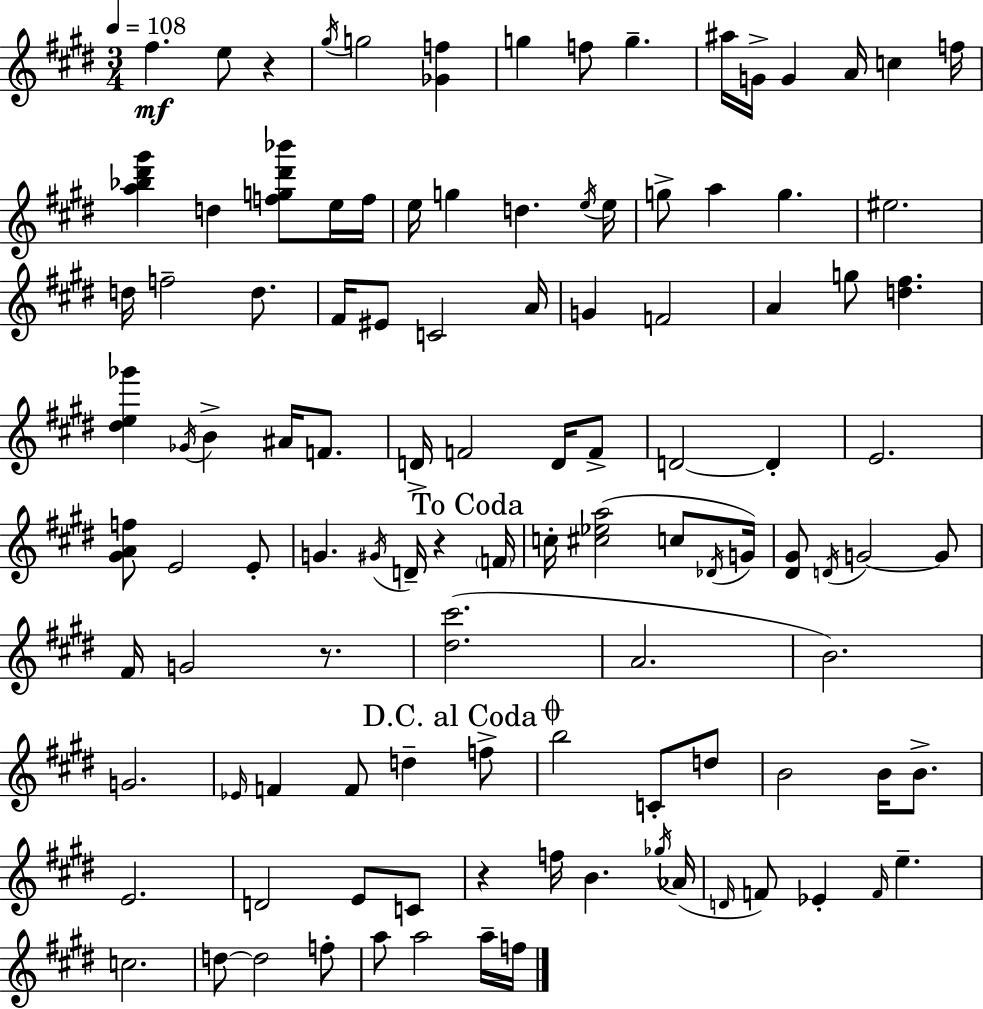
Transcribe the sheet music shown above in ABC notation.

X:1
T:
M:3/4
L:1/8
Q:1/4=108
K:E
!mf!f3 e z2 | {/g/2} =g4 [_G=f]2 | =g2 =f !tenuto!=g3 | ^a/2 !accent!=G/2 =G2 =A/2 =c2 =f/2 |
[a_bd'g']2 =d2 [=f=g^d'_b'] e/2 =f/2 | e/2 =g2 =d3 {/e/2} e/2 | !accent!=g a2 =g3 | ^e6 |
=d/2 !tenuto!=f4 =d3/2 | F/2 ^E =C4 A/2 | =G2 =F4 | A2 =g [=df]3 |
[de_g']2 {/_G/2} !accent!B2 ^A/2 =F3/2 | !accent!=D/2 =F4 =D/2 !accent!=F | =D4- .=D2 | E6 |
[GA=f] E4 .E | =G3 {/^G/2} !tenuto!=D/2 z2 =F/2 "^To Coda"| .=c/2 ([^c_ea]4 =c {/_D/2} =G/2) | [DG] {/=D/2} =G4- =G |
F/2 =G4 z3/2 | ([dc']6 | A6 | B6) |
=G6 | {_E/2} =F2 =F !tenuto!=d2 !accent!=f "^D.C. al Coda"| !coda!b4 .=C =d | B4 B/2 !accent!B3/2 |
E6 | =D4 E =C | z2 =f/2 B3 {/_g/2} (_A/2 | {=D/2} =F) ._E2 {=F/2} !tenuto!=e3 |
=c6 | =d- =d4 .=f | a a4 !tenuto!a/2 =f/2 |]